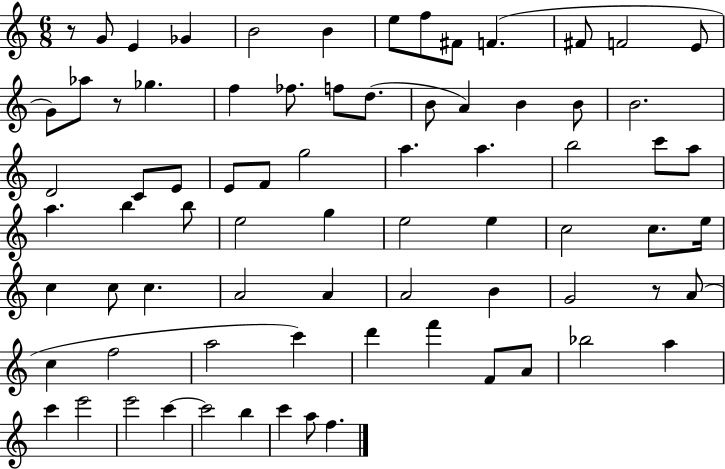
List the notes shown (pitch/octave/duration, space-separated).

R/e G4/e E4/q Gb4/q B4/h B4/q E5/e F5/e F#4/e F4/q. F#4/e F4/h E4/e G4/e Ab5/e R/e Gb5/q. F5/q Fb5/e. F5/e D5/e. B4/e A4/q B4/q B4/e B4/h. D4/h C4/e E4/e E4/e F4/e G5/h A5/q. A5/q. B5/h C6/e A5/e A5/q. B5/q B5/e E5/h G5/q E5/h E5/q C5/h C5/e. E5/s C5/q C5/e C5/q. A4/h A4/q A4/h B4/q G4/h R/e A4/e C5/q F5/h A5/h C6/q D6/q F6/q F4/e A4/e Bb5/h A5/q C6/q E6/h E6/h C6/q C6/h B5/q C6/q A5/e F5/q.